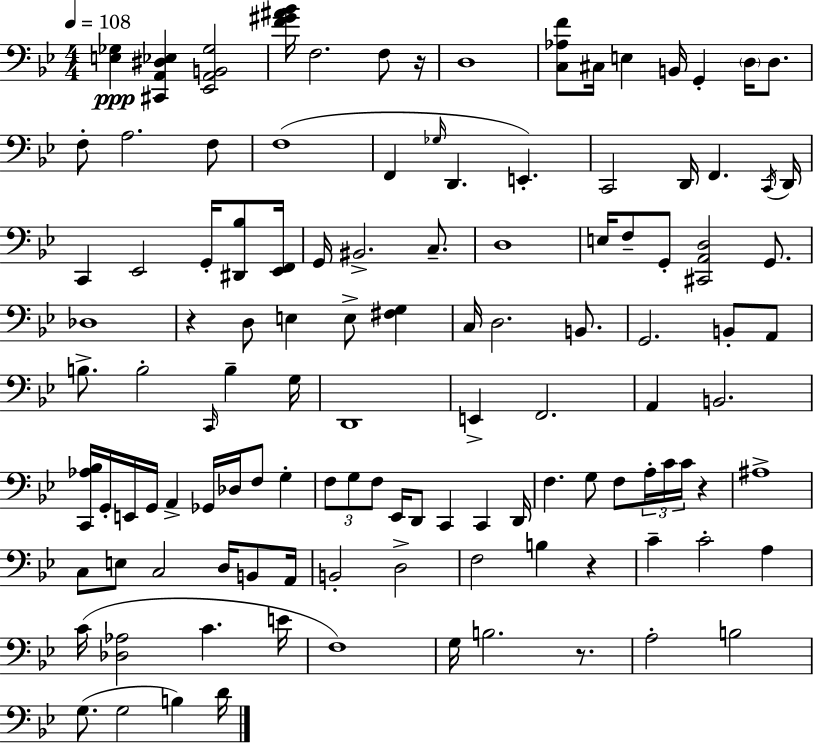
{
  \clef bass
  \numericTimeSignature
  \time 4/4
  \key g \minor
  \tempo 4 = 108
  <e ges>4\ppp <cis, a, dis ees>4 <ees, a, b, ges>2 | <f' gis' ais' bes'>16 f2. f8 r16 | d1 | <c aes f'>8 cis16 e4 b,16 g,4-. \parenthesize d16 d8. | \break f8-. a2. f8 | f1( | f,4 \grace { ges16 } d,4. e,4.-.) | c,2 d,16 f,4. \acciaccatura { c,16 } d,16 | \break c,4 ees,2 g,16-. <dis, bes>8 <ees, f,>16 | g,16 bis,2.-> c8.-- | d1 | e16 f8-- g,8-. <cis, a, d>2 g,8. | \break des1 | r4 d8 e4 e8-> <fis g>4 | c16 d2. b,8. | g,2. b,8-. a,8 | \break b8.-> b2-. \grace { c,16 } b4-- g16 | d,1 | e,4-> f,2. | a,4 b,2. | \break <c, aes bes>16 g,16-. e,16 g,16 a,4-> ges,16 des16 f8 g4-. | \tuplet 3/2 { f8 g8 f8 } ees,16 d,8 c,4 c,4 d,16 | f4. g8 f8 \tuplet 3/2 { a16-. c'16 c'16 } r4 | ais1-> | \break c8 e8 c2 d16 b,8 a,16 | b,2-. d2-> | f2 b4 r4 | c'4-- c'2-. a4 | \break c'16( <des aes>2 c'4. e'16 | f1) | g16 b2. r8. | a2-. b2 | \break g8.( g2 b4) d'16 | \bar "|."
}